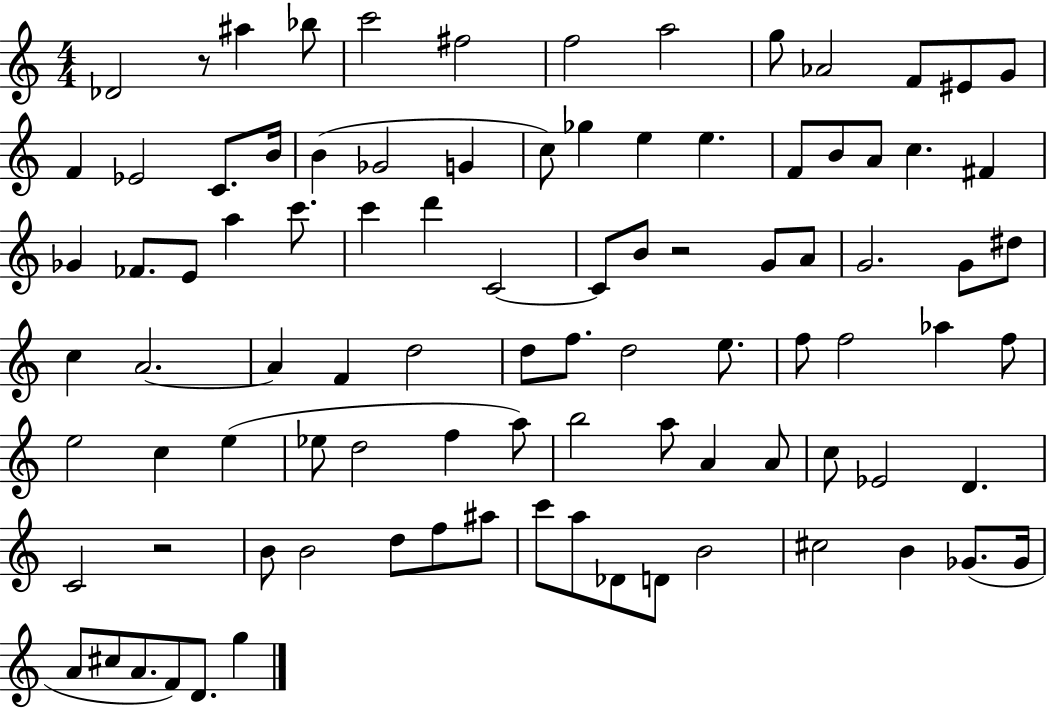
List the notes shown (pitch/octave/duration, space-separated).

Db4/h R/e A#5/q Bb5/e C6/h F#5/h F5/h A5/h G5/e Ab4/h F4/e E#4/e G4/e F4/q Eb4/h C4/e. B4/s B4/q Gb4/h G4/q C5/e Gb5/q E5/q E5/q. F4/e B4/e A4/e C5/q. F#4/q Gb4/q Fb4/e. E4/e A5/q C6/e. C6/q D6/q C4/h C4/e B4/e R/h G4/e A4/e G4/h. G4/e D#5/e C5/q A4/h. A4/q F4/q D5/h D5/e F5/e. D5/h E5/e. F5/e F5/h Ab5/q F5/e E5/h C5/q E5/q Eb5/e D5/h F5/q A5/e B5/h A5/e A4/q A4/e C5/e Eb4/h D4/q. C4/h R/h B4/e B4/h D5/e F5/e A#5/e C6/e A5/e Db4/e D4/e B4/h C#5/h B4/q Gb4/e. Gb4/s A4/e C#5/e A4/e. F4/e D4/e. G5/q